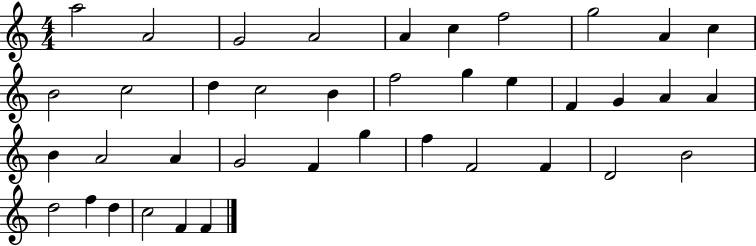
A5/h A4/h G4/h A4/h A4/q C5/q F5/h G5/h A4/q C5/q B4/h C5/h D5/q C5/h B4/q F5/h G5/q E5/q F4/q G4/q A4/q A4/q B4/q A4/h A4/q G4/h F4/q G5/q F5/q F4/h F4/q D4/h B4/h D5/h F5/q D5/q C5/h F4/q F4/q